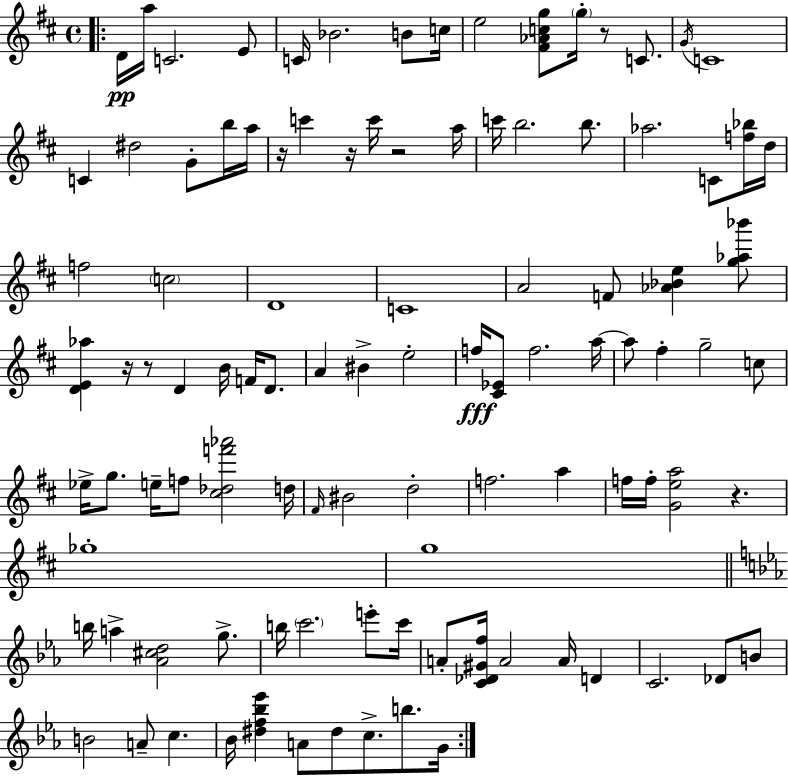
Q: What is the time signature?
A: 4/4